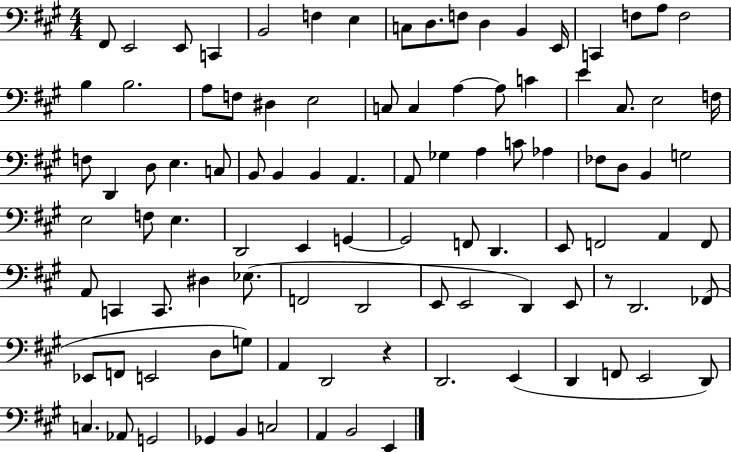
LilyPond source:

{
  \clef bass
  \numericTimeSignature
  \time 4/4
  \key a \major
  fis,8 e,2 e,8 c,4 | b,2 f4 e4 | c8 d8. f8 d4 b,4 e,16 | c,4 f8 a8 f2 | \break b4 b2. | a8 f8 dis4 e2 | c8 c4 a4~ a8 c'4 | e'4 cis8. e2 f16 | \break f8 d,4 d8 e4. c8 | b,8 b,4 b,4 a,4. | a,8 ges4 a4 c'8 aes4 | fes8 d8 b,4 g2 | \break e2 f8 e4. | d,2 e,4 g,4~ | g,2 f,8 d,4. | e,8 f,2 a,4 f,8 | \break a,8 c,4 c,8. dis4 ees8.( | f,2 d,2 | e,8 e,2 d,4) e,8 | r8 d,2. fes,8( | \break ees,8 f,8 e,2 d8 g8) | a,4 d,2 r4 | d,2. e,4( | d,4 f,8 e,2 d,8) | \break c4. aes,8 g,2 | ges,4 b,4 c2 | a,4 b,2 e,4 | \bar "|."
}